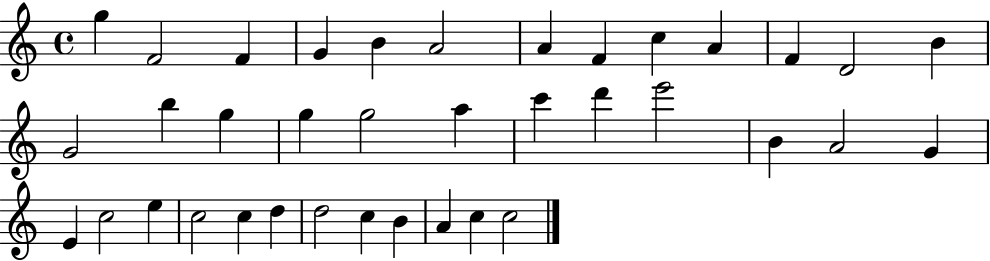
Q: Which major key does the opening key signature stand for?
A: C major